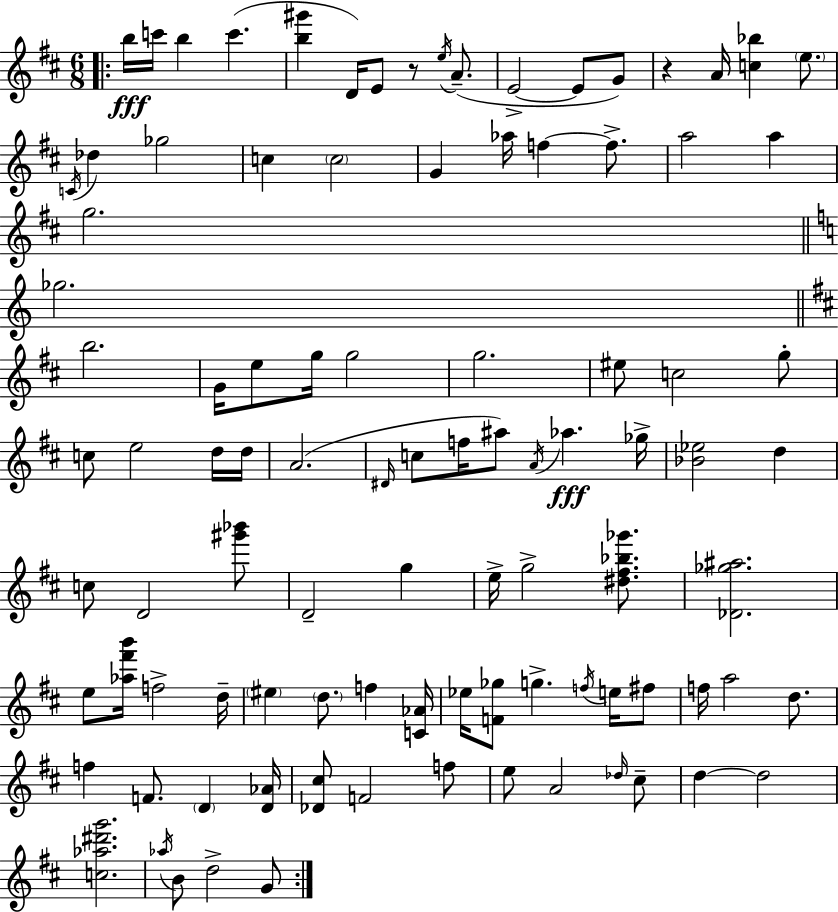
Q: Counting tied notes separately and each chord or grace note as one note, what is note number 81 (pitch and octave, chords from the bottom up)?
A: [D4,Ab4]